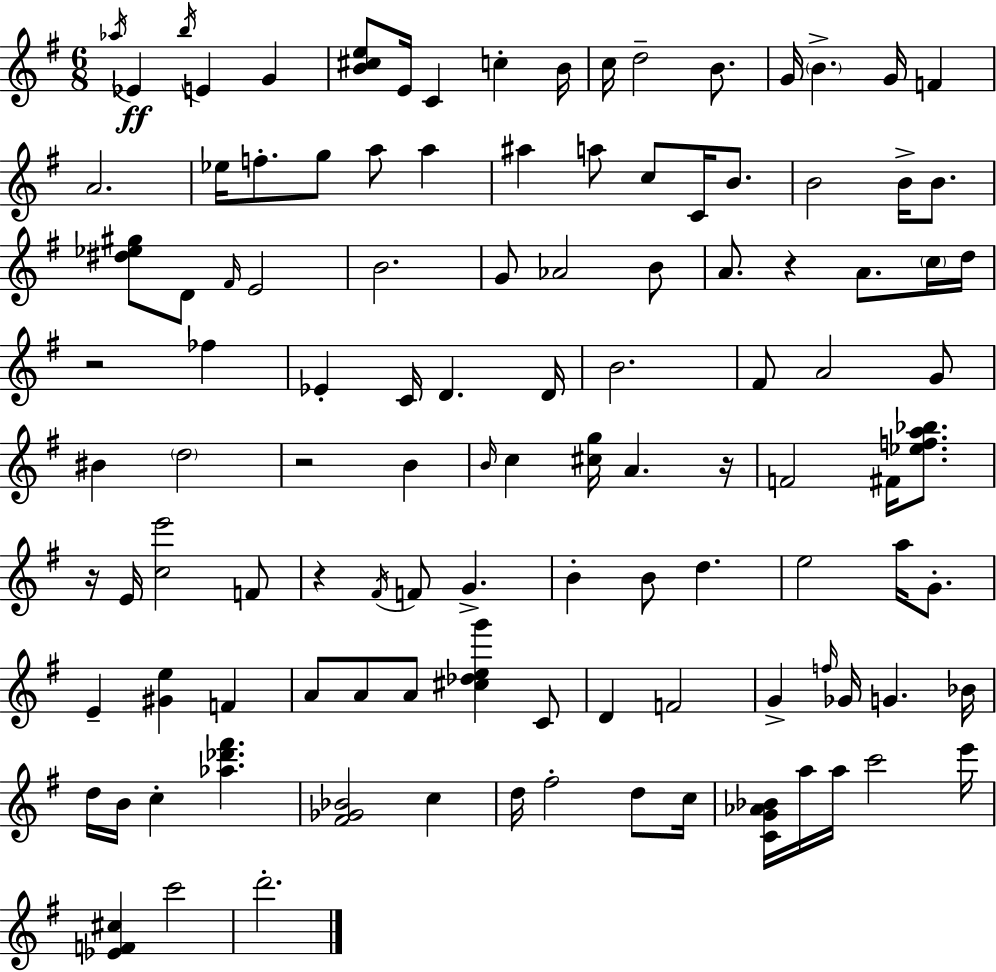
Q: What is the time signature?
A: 6/8